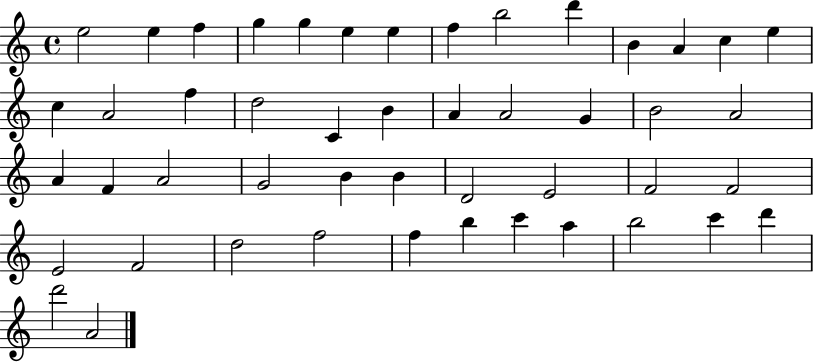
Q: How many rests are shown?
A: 0